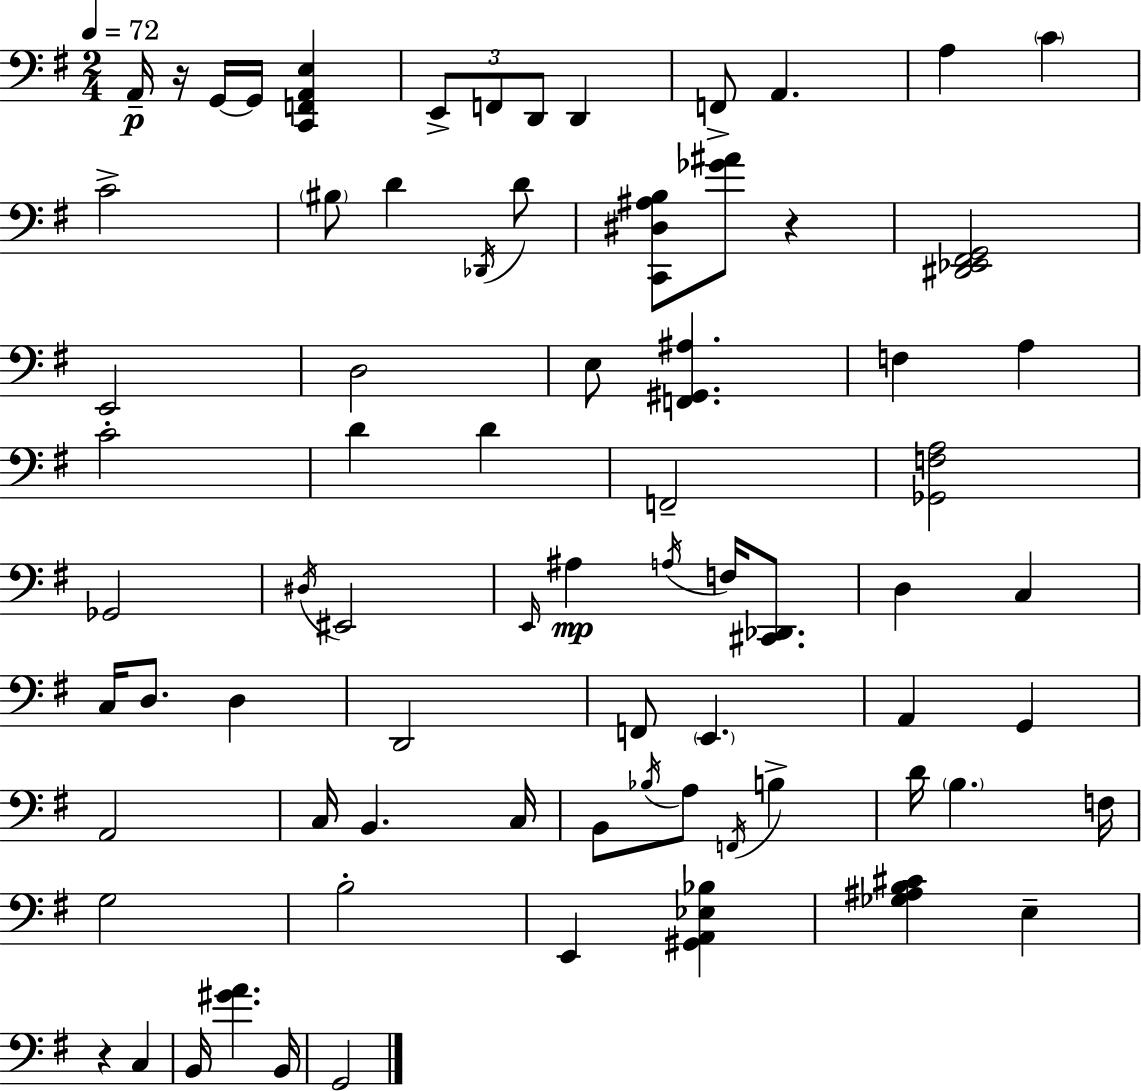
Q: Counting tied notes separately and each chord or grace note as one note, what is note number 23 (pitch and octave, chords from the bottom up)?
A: E3